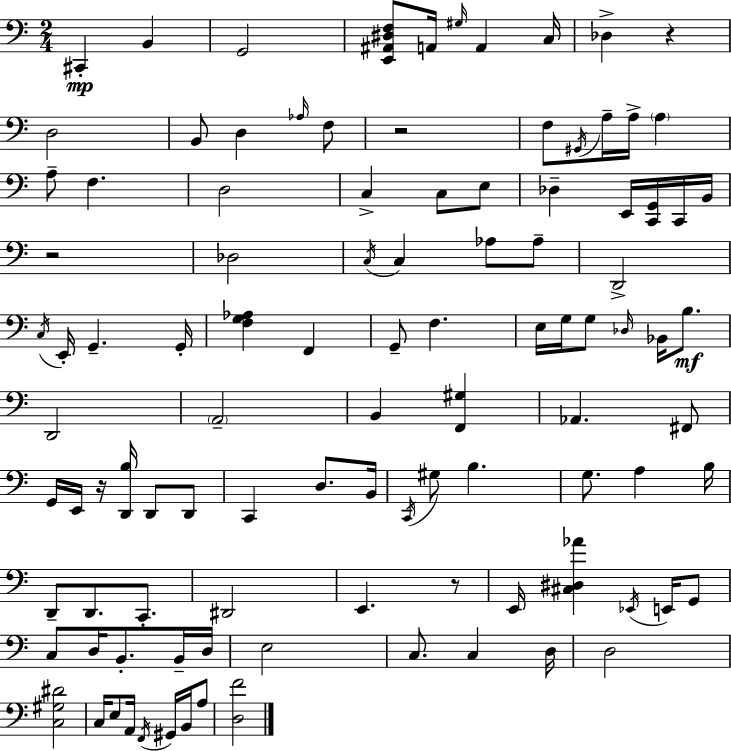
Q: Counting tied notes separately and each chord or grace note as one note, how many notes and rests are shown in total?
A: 104